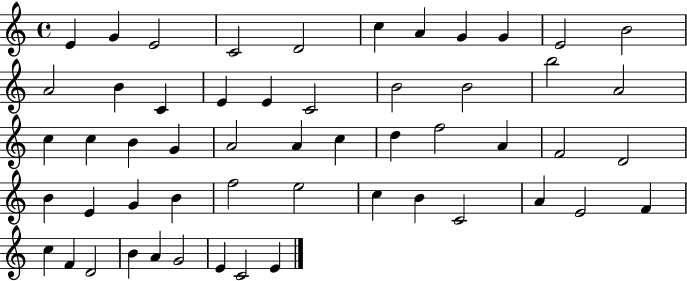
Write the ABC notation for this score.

X:1
T:
M:C
L:1/8
K:C
E2 G2 E4 | C4 D4 | c2 A2 G2 G2 | E4 B4 |
A4 B2 C2 | E2 E2 C4 | B4 B4 | b4 A4 |
c2 c2 B2 G2 | A4 A2 c2 | d2 f4 A2 | F4 D4 |
B2 E2 G2 B2 | f4 e4 | c2 B2 C4 | A2 E4 F2 |
c2 F2 D4 | B2 A2 G4 | E2 C4 E2 |]